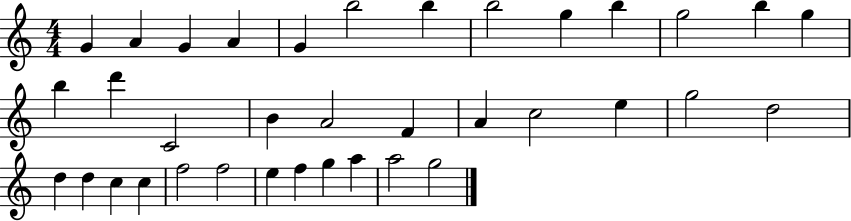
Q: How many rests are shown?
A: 0